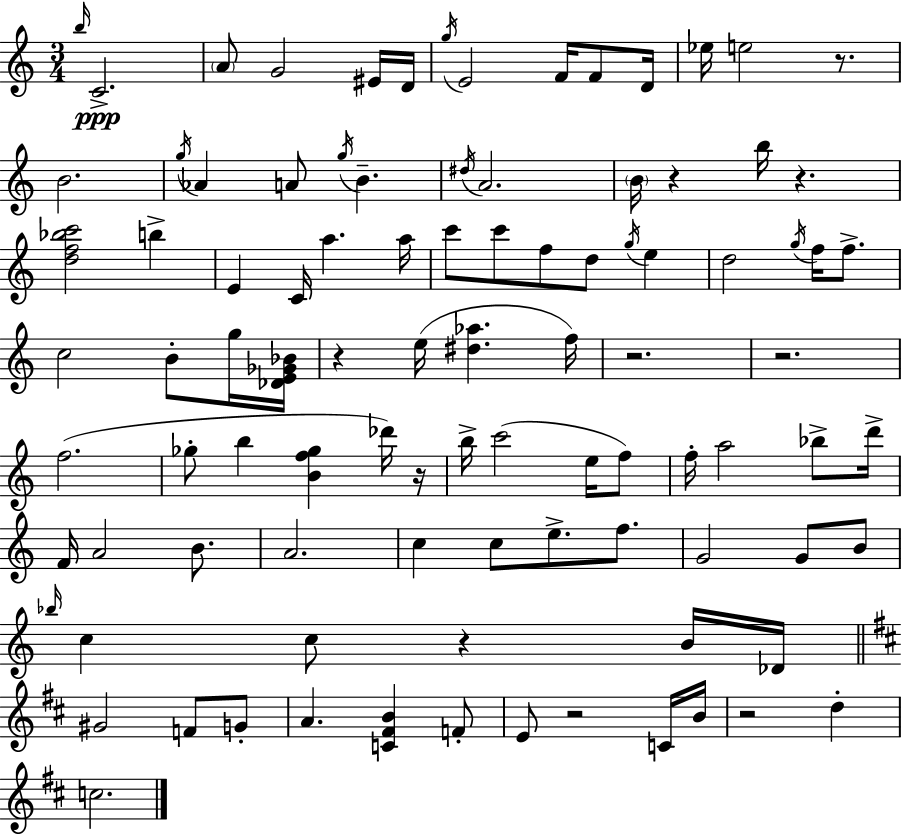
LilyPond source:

{
  \clef treble
  \numericTimeSignature
  \time 3/4
  \key a \minor
  \grace { b''16 }\ppp c'2.-> | \parenthesize a'8 g'2 eis'16 d'16 | \acciaccatura { g''16 } e'2 f'16 f'8 d'16 | ees''16 e''2 r8. | \break b'2. | \acciaccatura { g''16 } aes'4 a'8 \acciaccatura { g''16 } b'4.-- | \acciaccatura { dis''16 } a'2. | \parenthesize b'16 r4 b''16 r4. | \break <d'' f'' bes'' c'''>2 b''4-> | e'4 c'16 a''4. a''16 | c'''8 c'''8 f''8 d''8 \acciaccatura { g''16 } e''4 | d''2 \acciaccatura { g''16 } f''16 f''8.-> | \break c''2 b'8-. g''16 <des' e' ges' bes'>16 | r4 e''16( <dis'' aes''>4. f''16) | r2. | r2. | \break f''2.( | ges''8-. b''4 <b' f'' ges''>4 des'''16) r16 | b''16-> c'''2( e''16 f''8) | f''16-. a''2 bes''8-> d'''16-> | \break f'16 a'2 b'8. | a'2. | c''4 c''8 e''8.-> f''8. | g'2 g'8 b'8 | \break \grace { bes''16 } c''4 c''8 r4 b'16 des'16 | \bar "||" \break \key d \major gis'2 f'8 g'8-. | a'4. <c' fis' b'>4 f'8-. | e'8 r2 c'16 b'16 | r2 d''4-. | \break c''2. | \bar "|."
}